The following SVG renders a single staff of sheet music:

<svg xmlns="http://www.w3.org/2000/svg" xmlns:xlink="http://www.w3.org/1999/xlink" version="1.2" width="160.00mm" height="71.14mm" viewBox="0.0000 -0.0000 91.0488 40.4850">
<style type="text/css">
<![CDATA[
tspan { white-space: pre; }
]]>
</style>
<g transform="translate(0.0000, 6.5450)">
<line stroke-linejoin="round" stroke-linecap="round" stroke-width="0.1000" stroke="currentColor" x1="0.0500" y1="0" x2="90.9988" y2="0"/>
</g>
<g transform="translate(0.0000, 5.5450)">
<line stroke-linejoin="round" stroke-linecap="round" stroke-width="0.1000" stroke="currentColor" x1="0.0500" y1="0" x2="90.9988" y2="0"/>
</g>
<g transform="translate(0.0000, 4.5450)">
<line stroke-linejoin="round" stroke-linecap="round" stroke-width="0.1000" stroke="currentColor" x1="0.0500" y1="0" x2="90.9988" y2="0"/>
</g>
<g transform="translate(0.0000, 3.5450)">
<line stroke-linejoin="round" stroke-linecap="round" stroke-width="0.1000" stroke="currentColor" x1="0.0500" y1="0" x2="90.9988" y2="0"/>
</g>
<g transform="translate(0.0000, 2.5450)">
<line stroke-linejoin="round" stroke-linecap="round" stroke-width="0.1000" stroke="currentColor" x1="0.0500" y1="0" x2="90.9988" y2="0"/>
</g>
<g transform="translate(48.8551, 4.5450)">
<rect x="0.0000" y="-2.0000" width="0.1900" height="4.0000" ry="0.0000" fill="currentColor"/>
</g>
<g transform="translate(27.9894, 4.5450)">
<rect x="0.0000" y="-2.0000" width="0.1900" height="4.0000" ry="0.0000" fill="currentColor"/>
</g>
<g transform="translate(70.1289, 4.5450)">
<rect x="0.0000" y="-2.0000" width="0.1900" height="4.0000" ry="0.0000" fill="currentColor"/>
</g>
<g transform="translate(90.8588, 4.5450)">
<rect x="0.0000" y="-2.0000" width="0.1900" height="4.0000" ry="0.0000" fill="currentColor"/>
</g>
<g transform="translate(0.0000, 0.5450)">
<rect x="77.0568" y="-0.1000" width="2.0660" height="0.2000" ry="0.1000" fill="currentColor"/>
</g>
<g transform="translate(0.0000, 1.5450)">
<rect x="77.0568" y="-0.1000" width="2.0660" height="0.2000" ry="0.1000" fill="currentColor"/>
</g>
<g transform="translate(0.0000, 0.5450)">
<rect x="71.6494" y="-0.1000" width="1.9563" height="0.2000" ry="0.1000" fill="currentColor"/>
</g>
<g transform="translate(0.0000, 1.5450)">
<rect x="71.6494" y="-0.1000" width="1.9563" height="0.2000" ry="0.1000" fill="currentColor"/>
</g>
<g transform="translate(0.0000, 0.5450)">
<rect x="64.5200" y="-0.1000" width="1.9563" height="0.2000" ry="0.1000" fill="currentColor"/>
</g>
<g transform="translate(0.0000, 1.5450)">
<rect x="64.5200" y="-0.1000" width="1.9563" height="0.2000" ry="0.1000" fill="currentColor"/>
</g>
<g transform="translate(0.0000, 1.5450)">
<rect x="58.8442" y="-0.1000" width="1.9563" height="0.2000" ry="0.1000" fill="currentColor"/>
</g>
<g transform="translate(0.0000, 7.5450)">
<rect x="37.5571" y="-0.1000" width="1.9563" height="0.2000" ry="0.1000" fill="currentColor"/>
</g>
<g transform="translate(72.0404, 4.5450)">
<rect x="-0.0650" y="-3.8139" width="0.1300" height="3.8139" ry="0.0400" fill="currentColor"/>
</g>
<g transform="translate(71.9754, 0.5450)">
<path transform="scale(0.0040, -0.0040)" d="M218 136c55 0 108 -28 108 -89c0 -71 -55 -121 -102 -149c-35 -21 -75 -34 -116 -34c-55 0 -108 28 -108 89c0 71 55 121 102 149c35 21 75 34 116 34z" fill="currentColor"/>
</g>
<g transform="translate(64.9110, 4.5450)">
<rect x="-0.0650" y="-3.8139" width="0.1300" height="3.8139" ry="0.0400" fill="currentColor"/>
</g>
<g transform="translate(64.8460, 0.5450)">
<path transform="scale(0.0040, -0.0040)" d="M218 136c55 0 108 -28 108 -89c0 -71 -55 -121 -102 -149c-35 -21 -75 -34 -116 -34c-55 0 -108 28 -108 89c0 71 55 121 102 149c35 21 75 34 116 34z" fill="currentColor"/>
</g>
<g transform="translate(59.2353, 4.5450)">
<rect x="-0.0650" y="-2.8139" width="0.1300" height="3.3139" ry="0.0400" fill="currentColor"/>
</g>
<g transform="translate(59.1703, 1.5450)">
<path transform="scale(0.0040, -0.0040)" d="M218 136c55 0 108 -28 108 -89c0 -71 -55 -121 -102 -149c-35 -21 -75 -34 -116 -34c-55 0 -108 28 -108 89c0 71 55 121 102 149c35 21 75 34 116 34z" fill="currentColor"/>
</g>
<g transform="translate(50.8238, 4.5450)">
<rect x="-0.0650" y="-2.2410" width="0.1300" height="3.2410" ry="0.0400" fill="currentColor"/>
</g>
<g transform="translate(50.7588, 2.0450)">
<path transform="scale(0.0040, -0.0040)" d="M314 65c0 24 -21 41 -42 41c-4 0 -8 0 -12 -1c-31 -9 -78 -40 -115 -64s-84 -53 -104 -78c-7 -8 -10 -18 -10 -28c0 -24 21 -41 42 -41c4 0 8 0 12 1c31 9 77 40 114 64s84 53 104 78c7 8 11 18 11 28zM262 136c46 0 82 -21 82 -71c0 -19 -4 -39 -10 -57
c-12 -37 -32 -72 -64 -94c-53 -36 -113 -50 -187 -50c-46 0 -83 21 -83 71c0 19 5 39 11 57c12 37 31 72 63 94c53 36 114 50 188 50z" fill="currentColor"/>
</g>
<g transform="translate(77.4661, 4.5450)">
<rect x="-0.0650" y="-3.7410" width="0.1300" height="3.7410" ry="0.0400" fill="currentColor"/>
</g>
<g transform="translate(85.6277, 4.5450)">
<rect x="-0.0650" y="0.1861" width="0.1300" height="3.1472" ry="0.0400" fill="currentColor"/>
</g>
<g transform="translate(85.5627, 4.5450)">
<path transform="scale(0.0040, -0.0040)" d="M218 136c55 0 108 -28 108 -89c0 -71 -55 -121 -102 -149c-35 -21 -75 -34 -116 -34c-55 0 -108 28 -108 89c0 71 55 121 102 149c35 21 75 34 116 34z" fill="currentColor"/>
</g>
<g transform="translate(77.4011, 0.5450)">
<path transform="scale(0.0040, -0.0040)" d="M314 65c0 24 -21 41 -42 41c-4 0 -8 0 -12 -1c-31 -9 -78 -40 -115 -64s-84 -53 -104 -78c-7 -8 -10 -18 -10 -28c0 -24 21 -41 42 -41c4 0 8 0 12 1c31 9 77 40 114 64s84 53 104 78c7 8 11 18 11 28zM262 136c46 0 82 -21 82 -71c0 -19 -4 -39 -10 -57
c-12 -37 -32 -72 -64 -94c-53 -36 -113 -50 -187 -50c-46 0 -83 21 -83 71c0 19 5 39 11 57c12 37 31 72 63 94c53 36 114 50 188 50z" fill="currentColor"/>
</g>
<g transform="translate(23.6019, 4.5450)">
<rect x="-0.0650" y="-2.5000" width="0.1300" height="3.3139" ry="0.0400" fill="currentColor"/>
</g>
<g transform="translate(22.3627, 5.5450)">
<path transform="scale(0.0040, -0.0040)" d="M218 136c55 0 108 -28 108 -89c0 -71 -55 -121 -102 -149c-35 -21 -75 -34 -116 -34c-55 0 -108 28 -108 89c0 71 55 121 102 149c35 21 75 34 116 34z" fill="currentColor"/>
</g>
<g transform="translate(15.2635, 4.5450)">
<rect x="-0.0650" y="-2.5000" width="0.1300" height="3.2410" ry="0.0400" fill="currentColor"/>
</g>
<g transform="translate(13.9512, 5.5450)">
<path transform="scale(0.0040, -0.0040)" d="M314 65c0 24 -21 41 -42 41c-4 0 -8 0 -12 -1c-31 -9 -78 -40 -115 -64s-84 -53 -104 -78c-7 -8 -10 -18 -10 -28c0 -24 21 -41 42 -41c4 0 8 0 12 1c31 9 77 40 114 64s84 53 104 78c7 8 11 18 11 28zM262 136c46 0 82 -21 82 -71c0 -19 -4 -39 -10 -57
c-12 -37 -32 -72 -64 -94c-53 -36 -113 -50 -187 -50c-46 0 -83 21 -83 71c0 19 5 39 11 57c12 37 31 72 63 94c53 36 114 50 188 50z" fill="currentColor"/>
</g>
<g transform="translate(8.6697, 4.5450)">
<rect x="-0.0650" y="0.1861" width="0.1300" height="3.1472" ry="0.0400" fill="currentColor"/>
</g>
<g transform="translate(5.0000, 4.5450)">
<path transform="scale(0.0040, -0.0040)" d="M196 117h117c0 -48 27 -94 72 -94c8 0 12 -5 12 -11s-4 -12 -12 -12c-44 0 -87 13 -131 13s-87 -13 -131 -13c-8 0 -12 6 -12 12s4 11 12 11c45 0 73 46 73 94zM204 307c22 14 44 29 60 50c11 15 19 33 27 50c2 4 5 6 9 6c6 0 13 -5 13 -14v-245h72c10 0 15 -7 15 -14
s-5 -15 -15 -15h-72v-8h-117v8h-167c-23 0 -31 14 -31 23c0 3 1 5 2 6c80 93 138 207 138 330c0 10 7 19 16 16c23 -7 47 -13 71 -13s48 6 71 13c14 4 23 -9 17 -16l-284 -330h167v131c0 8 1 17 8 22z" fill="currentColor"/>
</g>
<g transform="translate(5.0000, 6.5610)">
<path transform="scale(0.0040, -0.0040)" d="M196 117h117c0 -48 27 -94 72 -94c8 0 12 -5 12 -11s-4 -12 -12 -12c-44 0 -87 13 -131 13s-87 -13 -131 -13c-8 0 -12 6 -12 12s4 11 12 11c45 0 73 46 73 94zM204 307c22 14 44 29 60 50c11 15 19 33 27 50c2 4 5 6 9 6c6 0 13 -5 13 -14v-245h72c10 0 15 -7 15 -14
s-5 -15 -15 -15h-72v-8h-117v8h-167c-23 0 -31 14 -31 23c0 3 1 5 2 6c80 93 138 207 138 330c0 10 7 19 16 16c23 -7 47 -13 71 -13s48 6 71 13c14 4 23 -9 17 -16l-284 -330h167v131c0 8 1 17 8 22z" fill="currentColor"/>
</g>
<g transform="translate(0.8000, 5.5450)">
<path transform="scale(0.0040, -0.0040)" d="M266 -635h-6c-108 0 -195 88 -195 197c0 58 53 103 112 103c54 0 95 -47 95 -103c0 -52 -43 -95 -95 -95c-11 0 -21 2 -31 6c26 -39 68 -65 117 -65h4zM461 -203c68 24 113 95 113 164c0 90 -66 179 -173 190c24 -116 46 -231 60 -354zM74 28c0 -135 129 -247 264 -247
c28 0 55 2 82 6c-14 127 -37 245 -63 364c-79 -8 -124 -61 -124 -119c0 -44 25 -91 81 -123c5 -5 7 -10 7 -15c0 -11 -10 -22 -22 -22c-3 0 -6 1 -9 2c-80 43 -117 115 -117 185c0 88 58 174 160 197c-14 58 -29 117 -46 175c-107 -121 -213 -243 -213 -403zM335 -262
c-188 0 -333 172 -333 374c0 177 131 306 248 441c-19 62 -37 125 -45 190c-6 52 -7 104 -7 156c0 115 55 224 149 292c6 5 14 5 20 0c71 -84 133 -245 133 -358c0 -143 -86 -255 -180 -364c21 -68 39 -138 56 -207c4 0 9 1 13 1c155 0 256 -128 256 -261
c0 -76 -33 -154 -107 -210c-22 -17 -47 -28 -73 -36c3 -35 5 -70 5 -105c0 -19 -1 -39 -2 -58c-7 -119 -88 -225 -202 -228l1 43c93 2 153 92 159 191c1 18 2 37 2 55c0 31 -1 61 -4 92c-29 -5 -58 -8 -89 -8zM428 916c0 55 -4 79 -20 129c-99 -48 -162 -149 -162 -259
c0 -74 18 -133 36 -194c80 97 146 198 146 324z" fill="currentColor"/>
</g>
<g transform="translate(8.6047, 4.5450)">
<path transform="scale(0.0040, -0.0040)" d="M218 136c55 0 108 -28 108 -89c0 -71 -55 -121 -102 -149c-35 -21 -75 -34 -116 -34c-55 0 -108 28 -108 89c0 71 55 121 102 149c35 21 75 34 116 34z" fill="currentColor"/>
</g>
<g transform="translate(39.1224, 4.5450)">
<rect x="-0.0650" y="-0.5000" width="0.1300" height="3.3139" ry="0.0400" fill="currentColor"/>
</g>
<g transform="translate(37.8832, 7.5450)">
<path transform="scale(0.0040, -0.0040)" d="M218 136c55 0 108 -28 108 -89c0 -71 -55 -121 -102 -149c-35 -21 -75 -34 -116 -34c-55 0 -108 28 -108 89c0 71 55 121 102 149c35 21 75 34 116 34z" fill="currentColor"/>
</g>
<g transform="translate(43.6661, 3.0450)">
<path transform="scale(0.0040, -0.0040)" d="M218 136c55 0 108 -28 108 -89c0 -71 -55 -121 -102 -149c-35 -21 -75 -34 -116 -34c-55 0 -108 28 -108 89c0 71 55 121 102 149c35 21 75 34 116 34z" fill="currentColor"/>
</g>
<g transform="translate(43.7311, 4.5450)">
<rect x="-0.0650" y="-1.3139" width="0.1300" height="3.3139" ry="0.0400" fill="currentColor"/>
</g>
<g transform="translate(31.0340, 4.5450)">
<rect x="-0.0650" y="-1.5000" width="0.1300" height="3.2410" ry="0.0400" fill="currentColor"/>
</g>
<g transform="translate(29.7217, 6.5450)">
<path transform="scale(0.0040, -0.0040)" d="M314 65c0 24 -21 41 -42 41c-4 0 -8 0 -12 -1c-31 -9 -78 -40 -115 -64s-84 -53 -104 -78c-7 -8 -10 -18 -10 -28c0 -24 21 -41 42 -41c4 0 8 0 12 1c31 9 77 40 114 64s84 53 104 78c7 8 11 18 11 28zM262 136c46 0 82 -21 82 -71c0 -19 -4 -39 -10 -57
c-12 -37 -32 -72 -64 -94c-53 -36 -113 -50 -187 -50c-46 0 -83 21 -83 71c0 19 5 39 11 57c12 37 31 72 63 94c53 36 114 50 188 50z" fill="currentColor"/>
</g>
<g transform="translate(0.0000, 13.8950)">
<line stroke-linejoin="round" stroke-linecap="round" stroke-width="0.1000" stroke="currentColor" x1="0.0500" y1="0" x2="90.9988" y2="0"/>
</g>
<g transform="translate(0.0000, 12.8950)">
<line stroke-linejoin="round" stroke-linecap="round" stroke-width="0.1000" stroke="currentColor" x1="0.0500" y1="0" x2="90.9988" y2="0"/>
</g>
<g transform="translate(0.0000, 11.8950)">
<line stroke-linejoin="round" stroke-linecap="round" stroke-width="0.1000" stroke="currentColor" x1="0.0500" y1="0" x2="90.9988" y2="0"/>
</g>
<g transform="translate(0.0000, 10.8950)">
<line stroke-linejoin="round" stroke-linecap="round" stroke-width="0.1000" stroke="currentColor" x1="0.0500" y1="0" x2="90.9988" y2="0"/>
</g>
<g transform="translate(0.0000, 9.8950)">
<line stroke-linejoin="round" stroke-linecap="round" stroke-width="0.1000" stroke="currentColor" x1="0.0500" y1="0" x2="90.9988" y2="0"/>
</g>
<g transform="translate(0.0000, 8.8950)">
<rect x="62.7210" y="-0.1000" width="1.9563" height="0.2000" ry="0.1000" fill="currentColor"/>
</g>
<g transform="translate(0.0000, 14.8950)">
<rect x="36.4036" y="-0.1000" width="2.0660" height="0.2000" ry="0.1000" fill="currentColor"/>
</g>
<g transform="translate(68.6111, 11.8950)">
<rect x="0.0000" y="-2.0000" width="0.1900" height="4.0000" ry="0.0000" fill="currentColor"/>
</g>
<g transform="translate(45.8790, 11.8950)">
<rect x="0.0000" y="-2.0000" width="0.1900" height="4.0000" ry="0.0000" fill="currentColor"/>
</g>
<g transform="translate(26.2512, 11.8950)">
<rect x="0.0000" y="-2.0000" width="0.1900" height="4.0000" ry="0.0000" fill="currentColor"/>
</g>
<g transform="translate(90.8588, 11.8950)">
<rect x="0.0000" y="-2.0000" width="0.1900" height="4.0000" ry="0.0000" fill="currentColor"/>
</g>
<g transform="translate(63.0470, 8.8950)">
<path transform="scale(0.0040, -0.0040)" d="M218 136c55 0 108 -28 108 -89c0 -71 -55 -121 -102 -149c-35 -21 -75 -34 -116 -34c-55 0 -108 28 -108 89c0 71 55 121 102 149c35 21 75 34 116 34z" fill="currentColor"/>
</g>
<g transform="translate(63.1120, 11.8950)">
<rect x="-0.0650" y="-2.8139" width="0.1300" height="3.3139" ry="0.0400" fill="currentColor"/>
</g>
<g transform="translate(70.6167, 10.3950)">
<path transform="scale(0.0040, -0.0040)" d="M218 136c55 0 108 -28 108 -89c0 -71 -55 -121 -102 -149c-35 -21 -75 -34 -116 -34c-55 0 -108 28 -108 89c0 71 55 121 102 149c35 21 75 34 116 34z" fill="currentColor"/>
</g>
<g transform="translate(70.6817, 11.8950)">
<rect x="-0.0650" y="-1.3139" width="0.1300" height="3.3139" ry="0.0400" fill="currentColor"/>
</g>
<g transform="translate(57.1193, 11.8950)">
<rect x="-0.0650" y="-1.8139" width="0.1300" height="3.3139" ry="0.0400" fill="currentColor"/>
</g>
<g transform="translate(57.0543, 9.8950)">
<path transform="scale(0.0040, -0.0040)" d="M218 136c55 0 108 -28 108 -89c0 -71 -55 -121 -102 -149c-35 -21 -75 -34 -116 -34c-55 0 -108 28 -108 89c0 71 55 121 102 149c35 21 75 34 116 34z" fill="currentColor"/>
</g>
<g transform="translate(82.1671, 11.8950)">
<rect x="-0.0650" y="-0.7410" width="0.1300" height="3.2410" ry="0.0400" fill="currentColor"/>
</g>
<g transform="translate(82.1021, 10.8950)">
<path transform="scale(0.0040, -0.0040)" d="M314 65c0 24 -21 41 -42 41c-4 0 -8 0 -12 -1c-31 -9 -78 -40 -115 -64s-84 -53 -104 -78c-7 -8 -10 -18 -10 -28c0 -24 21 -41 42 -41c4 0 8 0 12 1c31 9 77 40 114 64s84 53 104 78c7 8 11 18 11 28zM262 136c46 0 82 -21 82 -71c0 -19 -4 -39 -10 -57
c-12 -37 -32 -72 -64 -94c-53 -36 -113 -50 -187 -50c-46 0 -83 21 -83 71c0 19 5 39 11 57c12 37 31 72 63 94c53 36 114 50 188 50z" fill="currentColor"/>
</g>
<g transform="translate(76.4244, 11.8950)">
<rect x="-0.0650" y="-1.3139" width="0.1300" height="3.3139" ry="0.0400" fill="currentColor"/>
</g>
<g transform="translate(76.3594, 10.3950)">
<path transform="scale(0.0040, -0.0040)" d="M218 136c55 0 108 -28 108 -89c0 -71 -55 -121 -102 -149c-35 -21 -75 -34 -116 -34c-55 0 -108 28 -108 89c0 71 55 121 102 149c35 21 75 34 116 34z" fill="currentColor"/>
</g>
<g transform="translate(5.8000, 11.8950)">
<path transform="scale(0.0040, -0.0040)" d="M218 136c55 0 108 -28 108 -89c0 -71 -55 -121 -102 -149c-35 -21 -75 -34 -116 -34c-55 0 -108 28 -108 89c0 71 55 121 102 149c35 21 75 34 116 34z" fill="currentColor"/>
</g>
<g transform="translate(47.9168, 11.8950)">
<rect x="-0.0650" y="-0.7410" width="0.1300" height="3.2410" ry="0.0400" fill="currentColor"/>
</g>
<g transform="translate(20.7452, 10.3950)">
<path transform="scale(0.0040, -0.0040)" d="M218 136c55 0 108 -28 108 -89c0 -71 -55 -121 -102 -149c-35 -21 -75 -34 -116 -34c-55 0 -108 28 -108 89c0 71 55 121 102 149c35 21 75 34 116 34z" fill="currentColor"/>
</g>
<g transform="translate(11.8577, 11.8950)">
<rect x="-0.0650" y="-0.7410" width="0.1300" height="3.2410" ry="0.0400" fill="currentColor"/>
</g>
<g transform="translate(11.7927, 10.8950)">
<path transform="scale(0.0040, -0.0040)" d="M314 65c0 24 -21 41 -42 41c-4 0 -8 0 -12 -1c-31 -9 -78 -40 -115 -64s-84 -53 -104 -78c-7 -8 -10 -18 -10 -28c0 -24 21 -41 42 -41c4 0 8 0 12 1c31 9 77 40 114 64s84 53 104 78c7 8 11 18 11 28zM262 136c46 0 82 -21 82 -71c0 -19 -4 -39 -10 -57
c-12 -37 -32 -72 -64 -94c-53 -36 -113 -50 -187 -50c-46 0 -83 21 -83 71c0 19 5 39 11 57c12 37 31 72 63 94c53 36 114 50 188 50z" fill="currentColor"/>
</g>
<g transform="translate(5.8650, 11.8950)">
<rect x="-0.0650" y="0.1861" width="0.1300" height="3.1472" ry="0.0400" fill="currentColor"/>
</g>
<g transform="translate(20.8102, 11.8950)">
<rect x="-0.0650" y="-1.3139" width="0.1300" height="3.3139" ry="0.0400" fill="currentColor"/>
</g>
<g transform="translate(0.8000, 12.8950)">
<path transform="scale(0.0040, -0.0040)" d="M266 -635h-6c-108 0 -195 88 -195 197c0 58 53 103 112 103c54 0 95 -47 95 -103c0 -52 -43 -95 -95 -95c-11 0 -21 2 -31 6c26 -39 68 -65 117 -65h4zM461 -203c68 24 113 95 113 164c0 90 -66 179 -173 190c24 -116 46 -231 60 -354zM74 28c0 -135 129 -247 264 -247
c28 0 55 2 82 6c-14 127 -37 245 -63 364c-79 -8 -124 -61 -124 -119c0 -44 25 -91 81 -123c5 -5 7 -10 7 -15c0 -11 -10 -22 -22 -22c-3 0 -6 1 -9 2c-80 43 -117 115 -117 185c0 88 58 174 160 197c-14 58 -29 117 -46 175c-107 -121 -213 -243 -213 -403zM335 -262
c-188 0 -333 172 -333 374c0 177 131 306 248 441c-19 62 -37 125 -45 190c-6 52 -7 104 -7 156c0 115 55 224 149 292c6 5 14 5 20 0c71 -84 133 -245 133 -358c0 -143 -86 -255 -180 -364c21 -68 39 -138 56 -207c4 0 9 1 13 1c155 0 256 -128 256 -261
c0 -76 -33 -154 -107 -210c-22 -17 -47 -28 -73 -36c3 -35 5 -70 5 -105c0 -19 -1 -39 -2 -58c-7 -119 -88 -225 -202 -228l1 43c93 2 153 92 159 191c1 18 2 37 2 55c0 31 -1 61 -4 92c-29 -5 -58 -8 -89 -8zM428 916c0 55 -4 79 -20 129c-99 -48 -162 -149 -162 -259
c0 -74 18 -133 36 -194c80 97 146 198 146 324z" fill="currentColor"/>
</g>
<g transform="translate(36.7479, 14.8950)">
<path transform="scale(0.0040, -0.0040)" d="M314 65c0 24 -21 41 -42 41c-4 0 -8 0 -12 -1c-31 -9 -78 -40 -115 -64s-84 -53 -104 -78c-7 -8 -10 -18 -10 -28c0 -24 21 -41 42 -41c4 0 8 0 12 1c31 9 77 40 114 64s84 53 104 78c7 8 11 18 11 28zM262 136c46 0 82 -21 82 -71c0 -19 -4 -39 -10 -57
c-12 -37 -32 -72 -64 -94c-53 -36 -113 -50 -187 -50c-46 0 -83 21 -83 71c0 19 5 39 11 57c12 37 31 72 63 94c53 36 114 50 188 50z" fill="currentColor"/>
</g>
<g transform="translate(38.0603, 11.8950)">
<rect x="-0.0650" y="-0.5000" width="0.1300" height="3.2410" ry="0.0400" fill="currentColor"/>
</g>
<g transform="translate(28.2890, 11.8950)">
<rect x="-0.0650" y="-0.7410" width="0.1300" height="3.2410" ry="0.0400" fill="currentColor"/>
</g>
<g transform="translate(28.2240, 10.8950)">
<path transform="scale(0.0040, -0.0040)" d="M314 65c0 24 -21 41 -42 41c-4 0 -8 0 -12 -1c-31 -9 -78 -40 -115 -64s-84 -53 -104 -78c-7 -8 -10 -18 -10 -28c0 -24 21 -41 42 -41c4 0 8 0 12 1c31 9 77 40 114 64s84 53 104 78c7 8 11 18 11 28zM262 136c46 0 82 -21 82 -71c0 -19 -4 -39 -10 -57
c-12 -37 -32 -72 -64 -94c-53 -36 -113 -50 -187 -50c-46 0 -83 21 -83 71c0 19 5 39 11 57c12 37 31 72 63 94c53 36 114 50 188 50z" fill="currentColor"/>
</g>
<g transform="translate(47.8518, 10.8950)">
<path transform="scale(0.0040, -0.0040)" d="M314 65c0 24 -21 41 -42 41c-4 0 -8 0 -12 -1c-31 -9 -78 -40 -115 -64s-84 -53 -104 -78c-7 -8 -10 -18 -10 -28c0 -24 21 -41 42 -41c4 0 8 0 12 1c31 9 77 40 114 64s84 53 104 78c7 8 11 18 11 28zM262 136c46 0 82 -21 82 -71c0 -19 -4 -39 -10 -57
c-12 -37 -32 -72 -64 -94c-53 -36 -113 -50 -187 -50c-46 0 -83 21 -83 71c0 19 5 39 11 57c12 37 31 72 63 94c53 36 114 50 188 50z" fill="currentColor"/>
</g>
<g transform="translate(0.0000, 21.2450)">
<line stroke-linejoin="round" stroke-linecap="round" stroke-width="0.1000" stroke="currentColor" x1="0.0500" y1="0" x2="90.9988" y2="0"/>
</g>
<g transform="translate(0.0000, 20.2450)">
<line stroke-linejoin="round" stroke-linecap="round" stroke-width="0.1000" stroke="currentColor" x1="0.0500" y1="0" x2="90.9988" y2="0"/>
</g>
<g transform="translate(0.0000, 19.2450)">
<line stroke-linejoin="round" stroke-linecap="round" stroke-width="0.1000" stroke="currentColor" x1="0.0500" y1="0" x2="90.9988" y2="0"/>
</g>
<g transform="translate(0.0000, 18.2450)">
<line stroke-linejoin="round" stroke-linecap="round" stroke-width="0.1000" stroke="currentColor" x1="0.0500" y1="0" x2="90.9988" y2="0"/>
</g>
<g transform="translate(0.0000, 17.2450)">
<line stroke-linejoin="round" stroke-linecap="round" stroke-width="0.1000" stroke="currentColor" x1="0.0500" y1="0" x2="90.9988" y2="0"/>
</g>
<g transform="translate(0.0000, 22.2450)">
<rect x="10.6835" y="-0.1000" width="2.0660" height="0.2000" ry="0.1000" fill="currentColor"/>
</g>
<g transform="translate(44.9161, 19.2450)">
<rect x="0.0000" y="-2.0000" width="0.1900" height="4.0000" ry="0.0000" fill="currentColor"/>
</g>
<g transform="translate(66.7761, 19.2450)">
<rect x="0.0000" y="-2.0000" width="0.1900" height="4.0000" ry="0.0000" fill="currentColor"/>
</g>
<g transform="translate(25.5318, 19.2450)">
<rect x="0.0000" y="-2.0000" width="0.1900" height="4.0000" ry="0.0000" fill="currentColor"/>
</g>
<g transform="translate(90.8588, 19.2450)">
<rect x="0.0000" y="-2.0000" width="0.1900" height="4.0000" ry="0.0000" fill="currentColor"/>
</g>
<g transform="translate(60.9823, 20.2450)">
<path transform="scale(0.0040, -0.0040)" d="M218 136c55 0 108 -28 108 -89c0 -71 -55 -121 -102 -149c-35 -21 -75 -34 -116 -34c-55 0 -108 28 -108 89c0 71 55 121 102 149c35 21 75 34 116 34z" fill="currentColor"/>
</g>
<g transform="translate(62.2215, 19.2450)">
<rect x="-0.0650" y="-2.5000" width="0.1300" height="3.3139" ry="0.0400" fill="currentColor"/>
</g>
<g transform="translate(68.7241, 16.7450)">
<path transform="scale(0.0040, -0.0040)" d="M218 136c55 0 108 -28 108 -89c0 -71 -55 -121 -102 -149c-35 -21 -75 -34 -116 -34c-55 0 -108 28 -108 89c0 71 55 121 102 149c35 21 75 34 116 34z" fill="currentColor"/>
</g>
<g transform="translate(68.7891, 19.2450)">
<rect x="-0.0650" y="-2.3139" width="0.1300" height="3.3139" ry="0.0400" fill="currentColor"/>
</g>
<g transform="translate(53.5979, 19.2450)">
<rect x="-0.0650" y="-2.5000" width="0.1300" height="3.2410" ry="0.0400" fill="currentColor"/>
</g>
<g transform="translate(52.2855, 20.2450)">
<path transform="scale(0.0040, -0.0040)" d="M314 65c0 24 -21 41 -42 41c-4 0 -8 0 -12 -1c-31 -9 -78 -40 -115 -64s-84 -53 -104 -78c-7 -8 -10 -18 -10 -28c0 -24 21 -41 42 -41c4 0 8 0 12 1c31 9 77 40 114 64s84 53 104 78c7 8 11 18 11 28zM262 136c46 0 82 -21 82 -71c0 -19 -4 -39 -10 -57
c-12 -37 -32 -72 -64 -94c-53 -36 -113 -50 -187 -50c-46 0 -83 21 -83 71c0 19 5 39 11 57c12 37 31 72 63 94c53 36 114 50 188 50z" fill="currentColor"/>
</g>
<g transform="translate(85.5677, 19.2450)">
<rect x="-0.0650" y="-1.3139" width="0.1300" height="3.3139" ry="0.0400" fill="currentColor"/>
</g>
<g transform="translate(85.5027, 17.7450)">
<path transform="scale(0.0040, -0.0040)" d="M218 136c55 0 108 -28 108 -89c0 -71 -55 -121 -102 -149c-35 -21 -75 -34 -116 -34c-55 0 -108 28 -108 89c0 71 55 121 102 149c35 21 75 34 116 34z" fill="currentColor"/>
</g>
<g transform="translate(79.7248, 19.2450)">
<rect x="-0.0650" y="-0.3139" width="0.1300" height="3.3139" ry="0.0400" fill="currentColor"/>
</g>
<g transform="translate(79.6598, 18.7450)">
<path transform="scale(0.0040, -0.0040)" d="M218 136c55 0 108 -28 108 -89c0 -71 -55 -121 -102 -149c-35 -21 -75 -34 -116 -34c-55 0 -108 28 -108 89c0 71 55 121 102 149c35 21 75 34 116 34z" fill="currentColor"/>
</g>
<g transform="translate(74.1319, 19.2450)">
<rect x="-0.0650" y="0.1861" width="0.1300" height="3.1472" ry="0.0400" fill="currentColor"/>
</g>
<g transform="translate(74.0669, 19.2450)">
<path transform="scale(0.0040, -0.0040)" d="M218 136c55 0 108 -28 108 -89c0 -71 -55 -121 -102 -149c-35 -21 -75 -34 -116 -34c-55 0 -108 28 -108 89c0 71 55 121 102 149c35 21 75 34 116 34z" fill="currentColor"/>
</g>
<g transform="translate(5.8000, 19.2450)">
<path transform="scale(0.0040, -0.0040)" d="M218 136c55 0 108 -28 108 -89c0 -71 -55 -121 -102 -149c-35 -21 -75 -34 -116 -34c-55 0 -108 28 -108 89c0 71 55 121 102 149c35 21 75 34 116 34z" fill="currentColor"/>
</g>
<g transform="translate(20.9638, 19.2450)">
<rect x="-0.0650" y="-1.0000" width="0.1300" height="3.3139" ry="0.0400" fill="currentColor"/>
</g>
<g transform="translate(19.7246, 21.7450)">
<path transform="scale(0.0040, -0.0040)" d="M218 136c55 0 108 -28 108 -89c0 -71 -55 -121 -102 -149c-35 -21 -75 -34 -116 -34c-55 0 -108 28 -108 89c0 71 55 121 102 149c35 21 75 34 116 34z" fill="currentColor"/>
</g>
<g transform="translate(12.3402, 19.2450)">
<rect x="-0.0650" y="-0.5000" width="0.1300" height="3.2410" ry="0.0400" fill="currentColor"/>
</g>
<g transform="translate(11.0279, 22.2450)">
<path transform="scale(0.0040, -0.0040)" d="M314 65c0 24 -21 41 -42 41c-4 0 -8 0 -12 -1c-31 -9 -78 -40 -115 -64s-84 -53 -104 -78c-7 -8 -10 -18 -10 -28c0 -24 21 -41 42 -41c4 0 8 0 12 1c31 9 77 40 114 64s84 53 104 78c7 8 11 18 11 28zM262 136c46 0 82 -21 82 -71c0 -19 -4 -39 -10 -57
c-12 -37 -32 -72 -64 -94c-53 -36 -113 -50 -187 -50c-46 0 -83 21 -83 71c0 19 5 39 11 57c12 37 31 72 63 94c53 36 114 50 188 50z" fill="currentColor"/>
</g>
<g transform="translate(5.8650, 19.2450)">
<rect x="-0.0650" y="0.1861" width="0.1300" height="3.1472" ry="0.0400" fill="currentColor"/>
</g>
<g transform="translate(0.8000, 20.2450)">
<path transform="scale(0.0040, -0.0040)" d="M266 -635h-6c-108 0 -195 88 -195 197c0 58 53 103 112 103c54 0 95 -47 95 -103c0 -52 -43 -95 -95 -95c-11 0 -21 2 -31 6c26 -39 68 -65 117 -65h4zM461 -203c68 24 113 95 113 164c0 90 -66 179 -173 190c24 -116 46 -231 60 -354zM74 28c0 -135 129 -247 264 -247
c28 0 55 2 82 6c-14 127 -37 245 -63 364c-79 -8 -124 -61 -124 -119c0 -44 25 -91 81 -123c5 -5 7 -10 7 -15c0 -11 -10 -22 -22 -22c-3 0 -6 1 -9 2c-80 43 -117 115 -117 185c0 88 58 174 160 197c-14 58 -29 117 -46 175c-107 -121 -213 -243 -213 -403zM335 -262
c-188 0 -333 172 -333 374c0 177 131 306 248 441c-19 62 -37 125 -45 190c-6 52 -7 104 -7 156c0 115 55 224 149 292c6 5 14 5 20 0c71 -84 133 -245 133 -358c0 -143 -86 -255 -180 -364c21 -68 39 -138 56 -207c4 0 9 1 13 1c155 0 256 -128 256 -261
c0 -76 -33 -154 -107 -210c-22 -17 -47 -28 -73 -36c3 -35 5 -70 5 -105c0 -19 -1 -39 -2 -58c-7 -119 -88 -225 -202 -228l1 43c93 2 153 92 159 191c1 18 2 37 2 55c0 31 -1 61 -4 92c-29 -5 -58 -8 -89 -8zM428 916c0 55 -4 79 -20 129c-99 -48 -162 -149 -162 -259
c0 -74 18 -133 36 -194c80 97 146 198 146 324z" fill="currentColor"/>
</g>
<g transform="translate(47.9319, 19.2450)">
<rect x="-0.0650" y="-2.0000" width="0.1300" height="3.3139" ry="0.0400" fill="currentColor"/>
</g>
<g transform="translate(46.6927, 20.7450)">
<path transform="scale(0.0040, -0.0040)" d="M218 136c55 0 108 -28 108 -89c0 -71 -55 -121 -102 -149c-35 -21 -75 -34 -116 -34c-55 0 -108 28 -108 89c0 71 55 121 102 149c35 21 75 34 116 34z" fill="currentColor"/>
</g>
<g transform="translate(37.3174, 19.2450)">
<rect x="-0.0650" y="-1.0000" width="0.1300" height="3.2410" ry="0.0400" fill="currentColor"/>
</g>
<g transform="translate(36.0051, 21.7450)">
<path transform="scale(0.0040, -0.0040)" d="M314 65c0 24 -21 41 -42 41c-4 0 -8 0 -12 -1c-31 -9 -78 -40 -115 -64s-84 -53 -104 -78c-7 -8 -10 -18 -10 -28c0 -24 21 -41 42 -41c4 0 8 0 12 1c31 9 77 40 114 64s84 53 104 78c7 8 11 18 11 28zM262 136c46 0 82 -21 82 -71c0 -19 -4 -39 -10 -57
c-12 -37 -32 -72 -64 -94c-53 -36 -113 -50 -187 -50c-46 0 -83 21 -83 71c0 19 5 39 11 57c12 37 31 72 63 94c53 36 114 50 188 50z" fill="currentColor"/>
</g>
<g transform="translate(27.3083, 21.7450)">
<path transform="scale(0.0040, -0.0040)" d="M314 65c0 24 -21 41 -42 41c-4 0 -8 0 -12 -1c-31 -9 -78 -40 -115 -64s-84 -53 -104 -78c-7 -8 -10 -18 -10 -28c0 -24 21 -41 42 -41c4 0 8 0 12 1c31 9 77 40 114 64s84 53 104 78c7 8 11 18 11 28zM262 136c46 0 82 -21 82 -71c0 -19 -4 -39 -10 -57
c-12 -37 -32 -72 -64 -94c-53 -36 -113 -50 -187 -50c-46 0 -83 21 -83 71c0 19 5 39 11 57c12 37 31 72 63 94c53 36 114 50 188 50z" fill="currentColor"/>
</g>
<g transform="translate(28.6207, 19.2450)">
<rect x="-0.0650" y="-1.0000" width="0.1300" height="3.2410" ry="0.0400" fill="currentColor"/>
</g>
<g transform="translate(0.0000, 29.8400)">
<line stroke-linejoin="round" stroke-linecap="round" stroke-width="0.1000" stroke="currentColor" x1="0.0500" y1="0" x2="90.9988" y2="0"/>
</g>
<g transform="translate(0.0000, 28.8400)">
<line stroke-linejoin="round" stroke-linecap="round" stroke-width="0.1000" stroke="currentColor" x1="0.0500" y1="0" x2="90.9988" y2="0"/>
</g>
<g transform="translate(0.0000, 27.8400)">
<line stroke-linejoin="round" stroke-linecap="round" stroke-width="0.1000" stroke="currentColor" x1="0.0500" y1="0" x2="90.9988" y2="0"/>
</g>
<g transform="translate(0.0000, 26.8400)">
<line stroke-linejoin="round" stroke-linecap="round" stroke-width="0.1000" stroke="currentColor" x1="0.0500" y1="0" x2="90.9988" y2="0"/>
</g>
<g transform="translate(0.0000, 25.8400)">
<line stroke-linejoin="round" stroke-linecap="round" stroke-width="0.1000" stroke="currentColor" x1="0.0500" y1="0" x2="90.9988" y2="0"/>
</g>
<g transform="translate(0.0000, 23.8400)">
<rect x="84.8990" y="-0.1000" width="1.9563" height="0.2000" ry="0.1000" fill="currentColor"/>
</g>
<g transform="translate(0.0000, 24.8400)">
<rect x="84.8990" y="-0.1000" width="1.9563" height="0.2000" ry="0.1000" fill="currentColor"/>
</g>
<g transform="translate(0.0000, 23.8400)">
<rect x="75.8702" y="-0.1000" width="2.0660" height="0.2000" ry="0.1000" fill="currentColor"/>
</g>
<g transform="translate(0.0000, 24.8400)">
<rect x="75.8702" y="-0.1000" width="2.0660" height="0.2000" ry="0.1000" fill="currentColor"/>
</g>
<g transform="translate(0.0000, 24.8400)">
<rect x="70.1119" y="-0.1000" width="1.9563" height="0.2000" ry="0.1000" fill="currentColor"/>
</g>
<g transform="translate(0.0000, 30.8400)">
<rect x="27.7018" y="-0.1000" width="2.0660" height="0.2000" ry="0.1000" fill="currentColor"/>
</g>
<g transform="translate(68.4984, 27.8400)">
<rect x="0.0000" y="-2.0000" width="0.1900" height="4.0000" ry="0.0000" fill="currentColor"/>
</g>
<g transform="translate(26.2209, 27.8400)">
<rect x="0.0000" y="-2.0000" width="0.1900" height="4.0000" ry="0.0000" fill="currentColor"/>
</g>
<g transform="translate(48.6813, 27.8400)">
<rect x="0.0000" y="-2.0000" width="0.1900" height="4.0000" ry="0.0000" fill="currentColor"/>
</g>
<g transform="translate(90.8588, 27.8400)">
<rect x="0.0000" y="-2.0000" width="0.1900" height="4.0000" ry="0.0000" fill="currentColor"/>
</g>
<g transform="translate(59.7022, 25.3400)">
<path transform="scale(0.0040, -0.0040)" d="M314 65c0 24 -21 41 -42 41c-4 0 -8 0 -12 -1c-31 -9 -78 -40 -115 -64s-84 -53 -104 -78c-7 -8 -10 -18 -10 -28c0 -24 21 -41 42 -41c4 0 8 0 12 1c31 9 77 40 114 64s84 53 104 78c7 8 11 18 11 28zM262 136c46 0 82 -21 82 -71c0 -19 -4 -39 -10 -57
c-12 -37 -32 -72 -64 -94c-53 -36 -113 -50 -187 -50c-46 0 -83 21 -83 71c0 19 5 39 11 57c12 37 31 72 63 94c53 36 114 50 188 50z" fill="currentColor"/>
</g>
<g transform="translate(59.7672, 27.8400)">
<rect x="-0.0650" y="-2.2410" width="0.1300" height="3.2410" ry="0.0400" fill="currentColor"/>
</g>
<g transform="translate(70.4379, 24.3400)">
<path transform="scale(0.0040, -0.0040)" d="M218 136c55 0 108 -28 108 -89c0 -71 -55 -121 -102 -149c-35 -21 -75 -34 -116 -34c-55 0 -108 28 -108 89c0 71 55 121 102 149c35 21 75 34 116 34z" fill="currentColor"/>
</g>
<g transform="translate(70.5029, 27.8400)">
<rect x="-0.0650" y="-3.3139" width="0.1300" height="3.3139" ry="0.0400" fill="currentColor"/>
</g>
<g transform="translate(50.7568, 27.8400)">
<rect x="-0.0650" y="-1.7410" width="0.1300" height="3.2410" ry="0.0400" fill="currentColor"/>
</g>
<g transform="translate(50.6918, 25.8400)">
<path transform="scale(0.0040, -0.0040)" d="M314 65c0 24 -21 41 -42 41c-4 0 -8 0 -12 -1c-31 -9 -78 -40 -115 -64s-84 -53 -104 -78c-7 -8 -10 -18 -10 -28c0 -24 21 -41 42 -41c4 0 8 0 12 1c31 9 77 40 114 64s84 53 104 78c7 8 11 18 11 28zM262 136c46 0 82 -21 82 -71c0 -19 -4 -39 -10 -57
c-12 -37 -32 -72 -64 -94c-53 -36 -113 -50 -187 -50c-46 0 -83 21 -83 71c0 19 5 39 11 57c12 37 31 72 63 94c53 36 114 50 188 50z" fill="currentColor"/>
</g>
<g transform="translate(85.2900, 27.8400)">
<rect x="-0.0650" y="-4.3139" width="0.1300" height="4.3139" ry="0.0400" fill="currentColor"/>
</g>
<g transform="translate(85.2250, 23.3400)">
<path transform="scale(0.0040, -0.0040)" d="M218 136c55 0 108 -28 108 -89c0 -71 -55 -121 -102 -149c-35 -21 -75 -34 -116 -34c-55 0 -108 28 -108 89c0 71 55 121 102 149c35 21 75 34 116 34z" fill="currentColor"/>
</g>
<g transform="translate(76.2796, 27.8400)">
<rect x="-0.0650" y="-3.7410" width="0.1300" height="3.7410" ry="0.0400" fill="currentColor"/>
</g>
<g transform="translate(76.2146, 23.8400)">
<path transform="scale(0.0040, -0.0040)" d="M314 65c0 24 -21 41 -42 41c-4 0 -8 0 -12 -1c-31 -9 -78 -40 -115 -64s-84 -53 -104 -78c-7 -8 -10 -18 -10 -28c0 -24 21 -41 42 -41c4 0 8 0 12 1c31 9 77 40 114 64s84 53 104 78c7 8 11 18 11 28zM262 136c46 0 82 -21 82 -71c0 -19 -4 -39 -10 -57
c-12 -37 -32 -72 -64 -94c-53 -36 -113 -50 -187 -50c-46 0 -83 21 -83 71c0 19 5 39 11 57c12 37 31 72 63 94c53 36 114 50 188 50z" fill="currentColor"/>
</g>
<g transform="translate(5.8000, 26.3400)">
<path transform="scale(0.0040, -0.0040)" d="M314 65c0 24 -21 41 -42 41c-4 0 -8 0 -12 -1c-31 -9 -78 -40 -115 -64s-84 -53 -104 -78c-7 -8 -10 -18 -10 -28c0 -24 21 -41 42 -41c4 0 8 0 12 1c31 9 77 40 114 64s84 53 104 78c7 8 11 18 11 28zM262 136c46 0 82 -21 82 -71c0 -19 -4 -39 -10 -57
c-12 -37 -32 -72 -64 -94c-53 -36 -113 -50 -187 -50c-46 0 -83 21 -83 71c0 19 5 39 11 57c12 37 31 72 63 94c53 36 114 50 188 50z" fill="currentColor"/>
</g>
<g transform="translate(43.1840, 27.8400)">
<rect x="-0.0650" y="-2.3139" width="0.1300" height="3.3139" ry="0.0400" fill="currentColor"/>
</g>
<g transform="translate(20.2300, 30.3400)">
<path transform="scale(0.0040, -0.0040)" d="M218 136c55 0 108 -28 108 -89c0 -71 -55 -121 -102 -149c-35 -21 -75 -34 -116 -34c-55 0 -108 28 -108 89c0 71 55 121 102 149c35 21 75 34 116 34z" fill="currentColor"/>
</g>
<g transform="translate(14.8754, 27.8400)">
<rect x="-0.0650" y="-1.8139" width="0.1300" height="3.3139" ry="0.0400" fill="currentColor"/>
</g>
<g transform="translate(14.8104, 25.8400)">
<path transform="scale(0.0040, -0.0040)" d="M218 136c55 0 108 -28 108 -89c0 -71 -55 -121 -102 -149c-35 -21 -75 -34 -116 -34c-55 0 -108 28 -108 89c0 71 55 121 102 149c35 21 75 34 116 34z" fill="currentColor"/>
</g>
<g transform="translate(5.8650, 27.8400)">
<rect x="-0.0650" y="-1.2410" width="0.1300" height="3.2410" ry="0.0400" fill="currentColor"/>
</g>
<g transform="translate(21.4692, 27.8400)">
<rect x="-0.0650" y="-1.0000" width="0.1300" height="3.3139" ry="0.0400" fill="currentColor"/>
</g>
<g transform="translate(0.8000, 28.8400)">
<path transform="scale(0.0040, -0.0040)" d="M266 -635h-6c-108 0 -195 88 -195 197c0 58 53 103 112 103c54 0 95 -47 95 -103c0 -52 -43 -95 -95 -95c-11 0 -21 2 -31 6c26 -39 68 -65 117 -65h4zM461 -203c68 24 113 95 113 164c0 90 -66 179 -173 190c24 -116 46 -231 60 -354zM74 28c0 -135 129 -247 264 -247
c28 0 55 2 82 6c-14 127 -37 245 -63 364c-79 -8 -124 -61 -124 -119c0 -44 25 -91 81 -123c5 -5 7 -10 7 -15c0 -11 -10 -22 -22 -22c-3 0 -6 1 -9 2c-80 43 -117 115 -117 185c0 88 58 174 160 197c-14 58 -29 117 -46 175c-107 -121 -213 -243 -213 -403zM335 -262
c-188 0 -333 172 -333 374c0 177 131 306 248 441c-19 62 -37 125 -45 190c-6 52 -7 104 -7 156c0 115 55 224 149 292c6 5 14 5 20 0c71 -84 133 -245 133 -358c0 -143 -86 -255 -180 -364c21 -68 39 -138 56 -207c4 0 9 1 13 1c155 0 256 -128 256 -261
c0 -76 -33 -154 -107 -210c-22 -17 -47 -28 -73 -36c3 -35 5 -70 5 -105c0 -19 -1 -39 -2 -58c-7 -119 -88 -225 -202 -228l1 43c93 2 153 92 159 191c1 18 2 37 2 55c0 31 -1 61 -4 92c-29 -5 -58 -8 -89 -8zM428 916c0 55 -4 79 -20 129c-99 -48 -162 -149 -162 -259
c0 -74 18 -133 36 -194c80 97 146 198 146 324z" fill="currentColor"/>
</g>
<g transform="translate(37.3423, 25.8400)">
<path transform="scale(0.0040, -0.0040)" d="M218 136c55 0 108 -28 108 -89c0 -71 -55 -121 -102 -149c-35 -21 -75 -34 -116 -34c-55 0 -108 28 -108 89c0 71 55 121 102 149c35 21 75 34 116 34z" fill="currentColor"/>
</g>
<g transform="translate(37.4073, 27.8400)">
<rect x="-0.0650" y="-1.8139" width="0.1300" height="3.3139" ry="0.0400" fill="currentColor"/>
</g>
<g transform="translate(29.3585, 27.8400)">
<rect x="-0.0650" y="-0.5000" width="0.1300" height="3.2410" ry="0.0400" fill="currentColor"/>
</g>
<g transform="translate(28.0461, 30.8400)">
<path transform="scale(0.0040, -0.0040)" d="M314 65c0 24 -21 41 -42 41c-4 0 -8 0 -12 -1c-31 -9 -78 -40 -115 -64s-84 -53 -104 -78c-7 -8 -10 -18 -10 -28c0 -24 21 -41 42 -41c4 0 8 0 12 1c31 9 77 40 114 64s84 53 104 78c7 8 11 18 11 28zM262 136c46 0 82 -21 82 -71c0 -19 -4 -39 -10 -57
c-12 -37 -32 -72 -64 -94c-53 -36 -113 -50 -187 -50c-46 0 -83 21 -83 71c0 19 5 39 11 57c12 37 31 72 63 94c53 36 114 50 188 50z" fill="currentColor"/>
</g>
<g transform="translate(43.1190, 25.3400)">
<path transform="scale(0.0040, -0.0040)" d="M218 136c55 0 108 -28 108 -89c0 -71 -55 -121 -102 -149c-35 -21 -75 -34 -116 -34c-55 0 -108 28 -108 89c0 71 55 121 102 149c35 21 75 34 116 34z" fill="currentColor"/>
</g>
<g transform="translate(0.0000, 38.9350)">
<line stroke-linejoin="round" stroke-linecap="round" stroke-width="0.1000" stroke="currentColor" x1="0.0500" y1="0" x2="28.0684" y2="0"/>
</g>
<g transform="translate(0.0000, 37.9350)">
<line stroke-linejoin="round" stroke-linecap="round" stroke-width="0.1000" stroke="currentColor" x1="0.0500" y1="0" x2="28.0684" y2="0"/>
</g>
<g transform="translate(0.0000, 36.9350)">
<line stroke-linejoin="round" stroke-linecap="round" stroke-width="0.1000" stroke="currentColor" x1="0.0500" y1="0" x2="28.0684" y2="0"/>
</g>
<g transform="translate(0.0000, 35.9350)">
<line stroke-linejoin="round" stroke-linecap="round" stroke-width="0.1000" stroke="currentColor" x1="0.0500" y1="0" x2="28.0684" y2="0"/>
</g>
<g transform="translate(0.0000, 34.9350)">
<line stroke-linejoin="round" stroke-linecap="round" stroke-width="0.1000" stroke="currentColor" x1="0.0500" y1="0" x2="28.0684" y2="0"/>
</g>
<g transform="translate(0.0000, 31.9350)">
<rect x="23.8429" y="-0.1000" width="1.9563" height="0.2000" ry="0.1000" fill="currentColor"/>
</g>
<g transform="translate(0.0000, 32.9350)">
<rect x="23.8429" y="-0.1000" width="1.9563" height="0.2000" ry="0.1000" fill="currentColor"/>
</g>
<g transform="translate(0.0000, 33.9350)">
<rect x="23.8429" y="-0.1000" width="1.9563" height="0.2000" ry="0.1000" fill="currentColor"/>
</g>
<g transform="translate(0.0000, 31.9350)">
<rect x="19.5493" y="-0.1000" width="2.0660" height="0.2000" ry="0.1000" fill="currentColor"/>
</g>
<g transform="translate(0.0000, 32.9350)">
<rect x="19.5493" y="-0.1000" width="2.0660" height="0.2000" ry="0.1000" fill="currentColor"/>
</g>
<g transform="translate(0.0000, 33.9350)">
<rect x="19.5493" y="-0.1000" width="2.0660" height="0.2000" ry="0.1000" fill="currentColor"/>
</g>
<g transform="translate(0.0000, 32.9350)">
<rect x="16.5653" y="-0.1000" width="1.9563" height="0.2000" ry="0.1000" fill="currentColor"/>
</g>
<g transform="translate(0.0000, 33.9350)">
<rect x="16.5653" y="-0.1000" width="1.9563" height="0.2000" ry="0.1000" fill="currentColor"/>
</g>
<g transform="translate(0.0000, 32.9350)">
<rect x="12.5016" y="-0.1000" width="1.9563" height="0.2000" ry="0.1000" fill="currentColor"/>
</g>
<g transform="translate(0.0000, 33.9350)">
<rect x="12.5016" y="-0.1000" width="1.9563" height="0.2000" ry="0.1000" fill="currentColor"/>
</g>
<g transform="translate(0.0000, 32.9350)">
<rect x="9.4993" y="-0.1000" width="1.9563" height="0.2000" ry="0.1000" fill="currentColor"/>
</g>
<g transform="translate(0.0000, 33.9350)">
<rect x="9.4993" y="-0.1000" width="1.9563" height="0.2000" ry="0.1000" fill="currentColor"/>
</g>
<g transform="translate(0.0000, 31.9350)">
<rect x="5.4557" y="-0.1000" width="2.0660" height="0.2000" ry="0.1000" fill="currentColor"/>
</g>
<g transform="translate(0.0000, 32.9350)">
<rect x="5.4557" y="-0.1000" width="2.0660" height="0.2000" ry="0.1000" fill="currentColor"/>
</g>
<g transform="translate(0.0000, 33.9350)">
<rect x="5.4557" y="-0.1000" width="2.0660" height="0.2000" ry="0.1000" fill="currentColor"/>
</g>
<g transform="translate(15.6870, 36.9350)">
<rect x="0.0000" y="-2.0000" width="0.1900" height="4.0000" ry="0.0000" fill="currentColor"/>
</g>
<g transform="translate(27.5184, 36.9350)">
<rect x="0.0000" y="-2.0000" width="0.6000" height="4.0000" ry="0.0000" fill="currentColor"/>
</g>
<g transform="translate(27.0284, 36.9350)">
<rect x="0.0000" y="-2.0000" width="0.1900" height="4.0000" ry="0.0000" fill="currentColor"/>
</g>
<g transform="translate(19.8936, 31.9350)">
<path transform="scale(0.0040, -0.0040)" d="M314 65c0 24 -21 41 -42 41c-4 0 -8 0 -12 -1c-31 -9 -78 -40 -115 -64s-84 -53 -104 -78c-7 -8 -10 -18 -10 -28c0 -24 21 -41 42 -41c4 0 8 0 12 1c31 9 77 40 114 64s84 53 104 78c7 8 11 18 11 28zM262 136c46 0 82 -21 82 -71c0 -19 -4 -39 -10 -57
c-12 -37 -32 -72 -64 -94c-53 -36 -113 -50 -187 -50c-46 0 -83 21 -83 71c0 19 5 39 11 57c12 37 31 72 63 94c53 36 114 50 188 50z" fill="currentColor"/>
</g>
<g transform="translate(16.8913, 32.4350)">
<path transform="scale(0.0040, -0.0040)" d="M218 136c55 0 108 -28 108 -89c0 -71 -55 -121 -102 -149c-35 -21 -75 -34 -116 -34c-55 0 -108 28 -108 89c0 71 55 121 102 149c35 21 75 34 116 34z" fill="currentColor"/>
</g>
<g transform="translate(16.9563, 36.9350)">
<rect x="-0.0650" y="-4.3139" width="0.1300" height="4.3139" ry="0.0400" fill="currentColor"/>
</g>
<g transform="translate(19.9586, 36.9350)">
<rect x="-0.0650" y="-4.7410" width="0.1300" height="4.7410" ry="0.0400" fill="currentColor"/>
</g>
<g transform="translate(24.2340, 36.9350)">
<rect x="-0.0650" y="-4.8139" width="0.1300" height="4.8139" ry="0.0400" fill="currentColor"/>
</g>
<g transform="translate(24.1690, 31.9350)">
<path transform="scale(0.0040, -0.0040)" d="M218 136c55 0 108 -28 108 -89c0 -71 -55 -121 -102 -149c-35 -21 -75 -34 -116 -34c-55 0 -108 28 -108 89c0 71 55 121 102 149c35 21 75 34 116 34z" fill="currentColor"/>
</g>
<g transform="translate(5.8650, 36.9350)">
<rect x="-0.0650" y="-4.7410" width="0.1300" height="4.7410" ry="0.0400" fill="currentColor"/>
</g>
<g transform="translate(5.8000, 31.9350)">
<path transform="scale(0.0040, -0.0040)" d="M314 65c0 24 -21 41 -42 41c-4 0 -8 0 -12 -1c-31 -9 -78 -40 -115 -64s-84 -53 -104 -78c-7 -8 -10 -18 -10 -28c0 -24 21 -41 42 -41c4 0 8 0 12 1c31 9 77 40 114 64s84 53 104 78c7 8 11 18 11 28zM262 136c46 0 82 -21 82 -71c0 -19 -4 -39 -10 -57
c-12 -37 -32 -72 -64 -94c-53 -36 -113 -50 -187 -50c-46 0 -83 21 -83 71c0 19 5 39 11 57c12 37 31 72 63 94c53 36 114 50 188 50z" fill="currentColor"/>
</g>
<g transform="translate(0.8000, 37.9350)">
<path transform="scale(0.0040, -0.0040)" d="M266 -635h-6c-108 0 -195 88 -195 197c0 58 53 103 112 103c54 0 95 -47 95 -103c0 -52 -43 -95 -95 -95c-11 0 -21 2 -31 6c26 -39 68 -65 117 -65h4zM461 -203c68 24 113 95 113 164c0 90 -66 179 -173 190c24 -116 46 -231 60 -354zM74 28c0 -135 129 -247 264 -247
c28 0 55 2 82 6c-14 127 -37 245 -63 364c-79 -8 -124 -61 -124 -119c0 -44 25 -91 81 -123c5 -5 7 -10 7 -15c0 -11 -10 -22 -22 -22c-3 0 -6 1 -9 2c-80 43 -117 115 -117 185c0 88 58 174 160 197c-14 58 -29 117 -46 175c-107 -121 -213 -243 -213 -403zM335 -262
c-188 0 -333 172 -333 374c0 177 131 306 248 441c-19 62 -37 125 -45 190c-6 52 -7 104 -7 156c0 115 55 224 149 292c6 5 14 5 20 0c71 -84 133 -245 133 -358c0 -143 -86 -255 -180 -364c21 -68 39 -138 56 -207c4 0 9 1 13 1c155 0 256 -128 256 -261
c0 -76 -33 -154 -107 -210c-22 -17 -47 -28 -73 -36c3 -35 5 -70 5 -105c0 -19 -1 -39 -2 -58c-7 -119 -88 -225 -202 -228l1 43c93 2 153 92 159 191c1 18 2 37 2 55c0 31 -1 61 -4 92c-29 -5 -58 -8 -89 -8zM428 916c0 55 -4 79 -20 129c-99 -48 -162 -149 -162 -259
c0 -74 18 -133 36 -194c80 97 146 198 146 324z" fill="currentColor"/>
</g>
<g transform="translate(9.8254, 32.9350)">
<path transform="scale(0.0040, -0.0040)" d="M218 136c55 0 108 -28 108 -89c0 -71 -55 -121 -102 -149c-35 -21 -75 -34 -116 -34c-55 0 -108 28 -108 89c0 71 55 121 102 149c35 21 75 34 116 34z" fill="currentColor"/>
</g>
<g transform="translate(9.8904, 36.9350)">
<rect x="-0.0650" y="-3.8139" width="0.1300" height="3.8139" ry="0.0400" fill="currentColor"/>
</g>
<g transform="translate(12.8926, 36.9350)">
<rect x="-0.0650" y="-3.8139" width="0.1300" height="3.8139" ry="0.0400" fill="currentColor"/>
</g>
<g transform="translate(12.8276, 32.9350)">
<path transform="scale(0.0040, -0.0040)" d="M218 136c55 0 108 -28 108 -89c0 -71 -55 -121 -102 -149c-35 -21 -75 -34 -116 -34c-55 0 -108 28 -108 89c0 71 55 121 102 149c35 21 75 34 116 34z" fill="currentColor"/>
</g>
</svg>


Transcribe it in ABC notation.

X:1
T:
M:4/4
L:1/8
K:C
B2 G4 G2 | E4 C2 e2 | g4 a2 c'2 | c'2 c'4 B2 |
B2 d4 e2 | d4 C4 | d4 f2 a2 | e2 e2 d4 |
B2 C4 D2 | D4 D4 | F2 G4 G2 | g2 B2 c2 e2 |
e4 f2 D2 | C4 f2 g2 | f4 g4 | b2 c'4 d'2 |
e'4 c'2 c'2 | d'2 e'4 e'2 |]